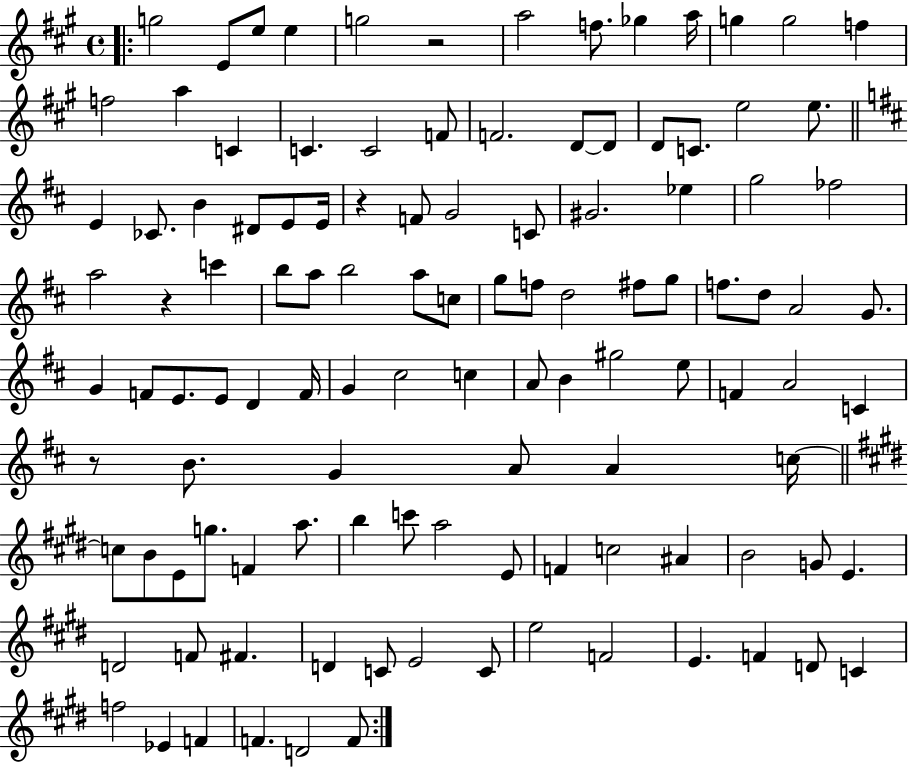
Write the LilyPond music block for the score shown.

{
  \clef treble
  \time 4/4
  \defaultTimeSignature
  \key a \major
  \repeat volta 2 { \bar ".|:" g''2 e'8 e''8 e''4 | g''2 r2 | a''2 f''8. ges''4 a''16 | g''4 g''2 f''4 | \break f''2 a''4 c'4 | c'4. c'2 f'8 | f'2. d'8~ d'8 | d'8 c'8. e''2 e''8. | \break \bar "||" \break \key b \minor e'4 ces'8. b'4 dis'8 e'8 e'16 | r4 f'8 g'2 c'8 | gis'2. ees''4 | g''2 fes''2 | \break a''2 r4 c'''4 | b''8 a''8 b''2 a''8 c''8 | g''8 f''8 d''2 fis''8 g''8 | f''8. d''8 a'2 g'8. | \break g'4 f'8 e'8. e'8 d'4 f'16 | g'4 cis''2 c''4 | a'8 b'4 gis''2 e''8 | f'4 a'2 c'4 | \break r8 b'8. g'4 a'8 a'4 c''16~ | \bar "||" \break \key e \major c''8 b'8 e'8 g''8. f'4 a''8. | b''4 c'''8 a''2 e'8 | f'4 c''2 ais'4 | b'2 g'8 e'4. | \break d'2 f'8 fis'4. | d'4 c'8 e'2 c'8 | e''2 f'2 | e'4. f'4 d'8 c'4 | \break f''2 ees'4 f'4 | f'4. d'2 f'8 | }
}